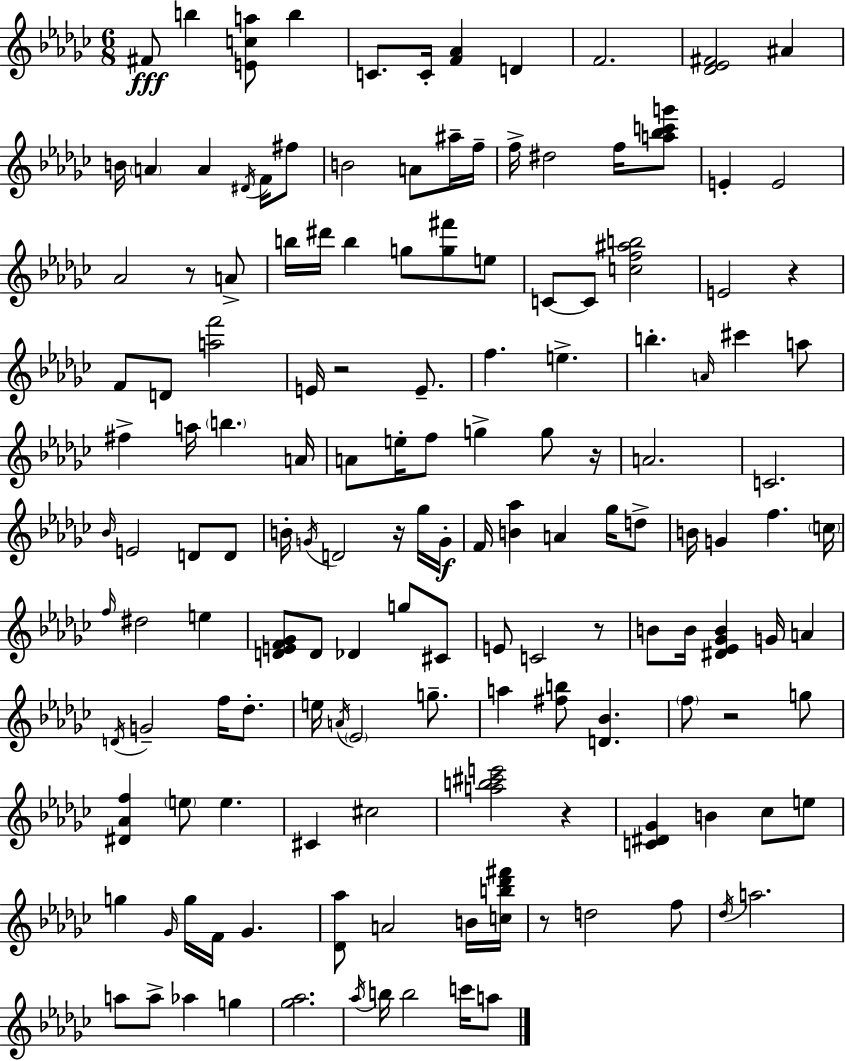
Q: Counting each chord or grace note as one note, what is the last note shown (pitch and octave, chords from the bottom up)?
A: A5